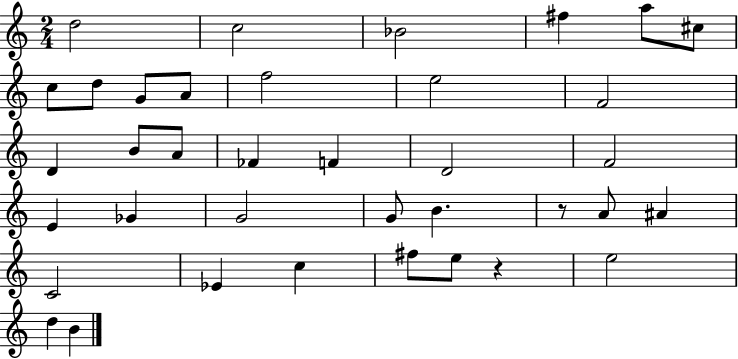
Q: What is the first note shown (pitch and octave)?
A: D5